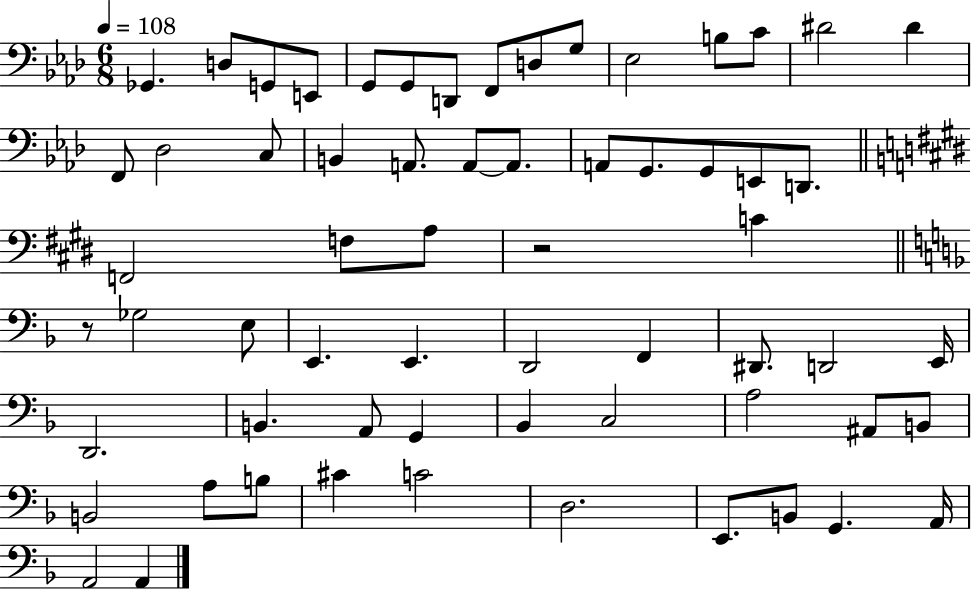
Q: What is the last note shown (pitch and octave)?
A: A2